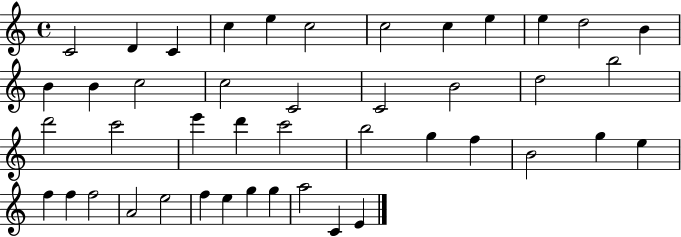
{
  \clef treble
  \time 4/4
  \defaultTimeSignature
  \key c \major
  c'2 d'4 c'4 | c''4 e''4 c''2 | c''2 c''4 e''4 | e''4 d''2 b'4 | \break b'4 b'4 c''2 | c''2 c'2 | c'2 b'2 | d''2 b''2 | \break d'''2 c'''2 | e'''4 d'''4 c'''2 | b''2 g''4 f''4 | b'2 g''4 e''4 | \break f''4 f''4 f''2 | a'2 e''2 | f''4 e''4 g''4 g''4 | a''2 c'4 e'4 | \break \bar "|."
}